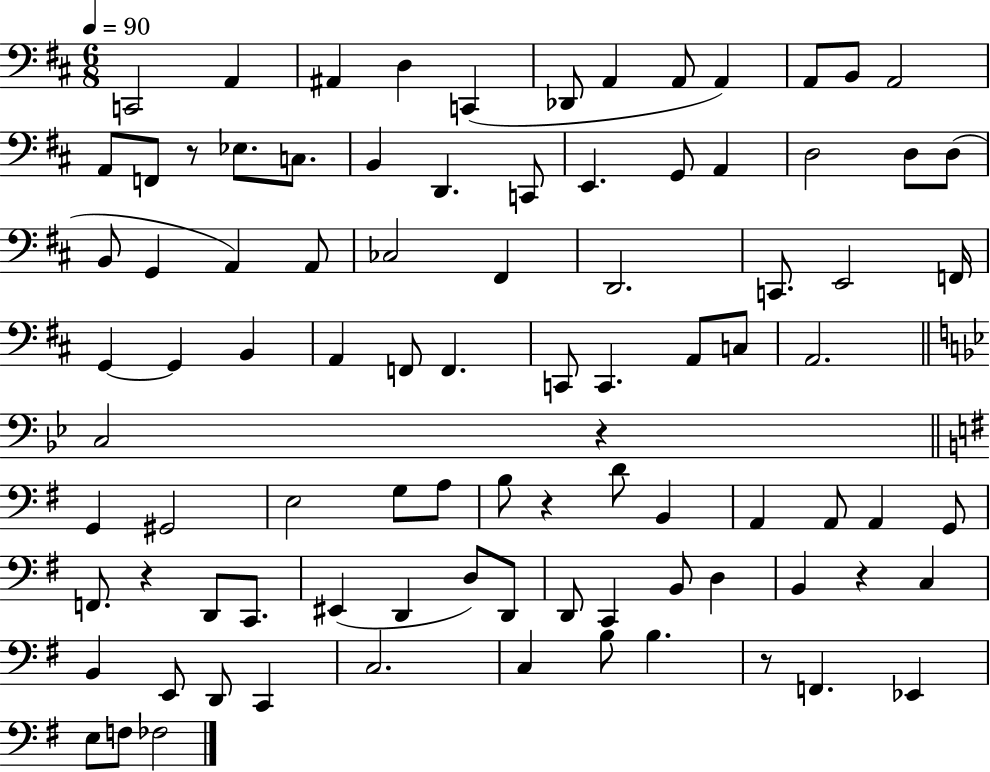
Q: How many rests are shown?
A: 6